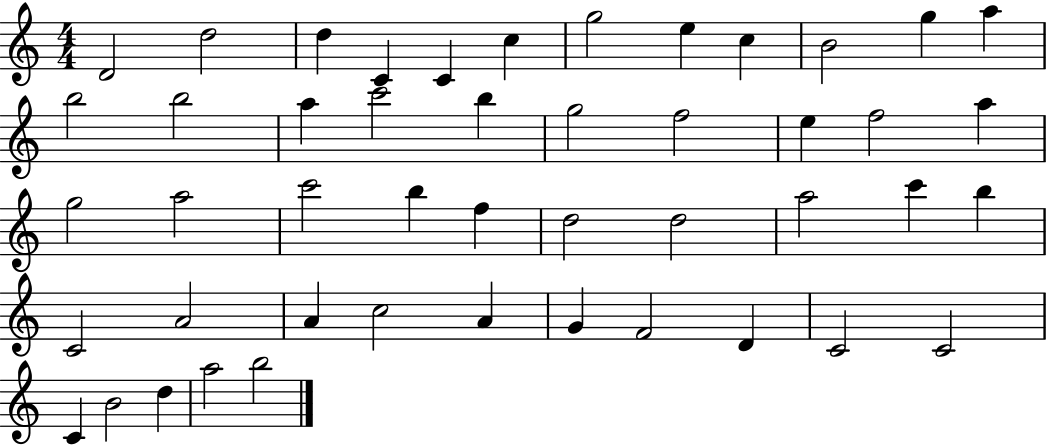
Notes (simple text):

D4/h D5/h D5/q C4/q C4/q C5/q G5/h E5/q C5/q B4/h G5/q A5/q B5/h B5/h A5/q C6/h B5/q G5/h F5/h E5/q F5/h A5/q G5/h A5/h C6/h B5/q F5/q D5/h D5/h A5/h C6/q B5/q C4/h A4/h A4/q C5/h A4/q G4/q F4/h D4/q C4/h C4/h C4/q B4/h D5/q A5/h B5/h